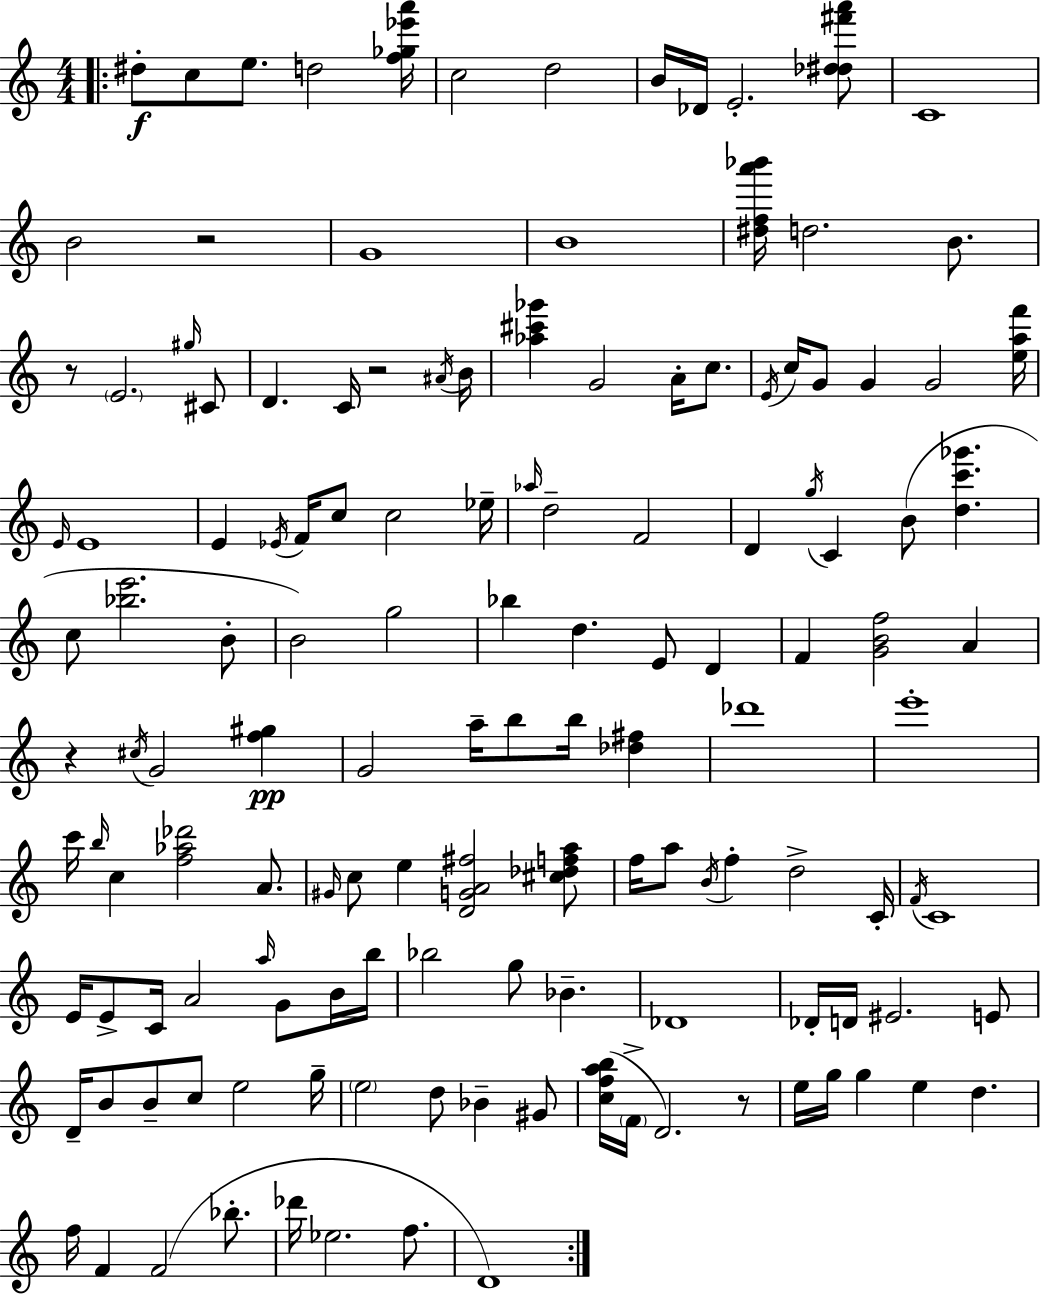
D#5/e C5/e E5/e. D5/h [F5,Gb5,Eb6,A6]/s C5/h D5/h B4/s Db4/s E4/h. [D#5,Db5,F#6,A6]/e C4/w B4/h R/h G4/w B4/w [D#5,F5,A6,Bb6]/s D5/h. B4/e. R/e E4/h. {G#5/s} C#4/e D4/q. C4/s R/h {A#4/s} B4/s [Ab5,C#6,Gb6]/q G4/h A4/s C5/e. {E4/s} C5/s G4/e G4/q G4/h [E5,A5,F6]/s {E4/s} E4/w E4/q {Eb4/s} F4/s C5/e C5/h Eb5/s {Ab5/s} D5/h F4/h D4/q {G5/s} C4/q B4/e [D5,C6,Gb6]/q. C5/e [Bb5,E6]/h. B4/e B4/h G5/h Bb5/q D5/q. E4/e D4/q F4/q [G4,B4,F5]/h A4/q R/q {C#5/s} G4/h [F5,G#5]/q G4/h A5/s B5/e B5/s [Db5,F#5]/q Db6/w E6/w C6/s {B5/s} C5/q [F5,Ab5,Db6]/h A4/e. {G#4/s} C5/e E5/q [D4,G4,A4,F#5]/h [C#5,Db5,F5,A5]/e F5/s A5/e {B4/s} F5/q D5/h C4/s {F4/s} C4/w E4/s E4/e C4/s A4/h {A5/s} G4/e B4/s B5/s Bb5/h G5/e Bb4/q. Db4/w Db4/s D4/s E#4/h. E4/e D4/s B4/e B4/e C5/e E5/h G5/s E5/h D5/e Bb4/q G#4/e [C5,F5,A5,B5]/s F4/s D4/h. R/e E5/s G5/s G5/q E5/q D5/q. F5/s F4/q F4/h Bb5/e. Db6/s Eb5/h. F5/e. D4/w